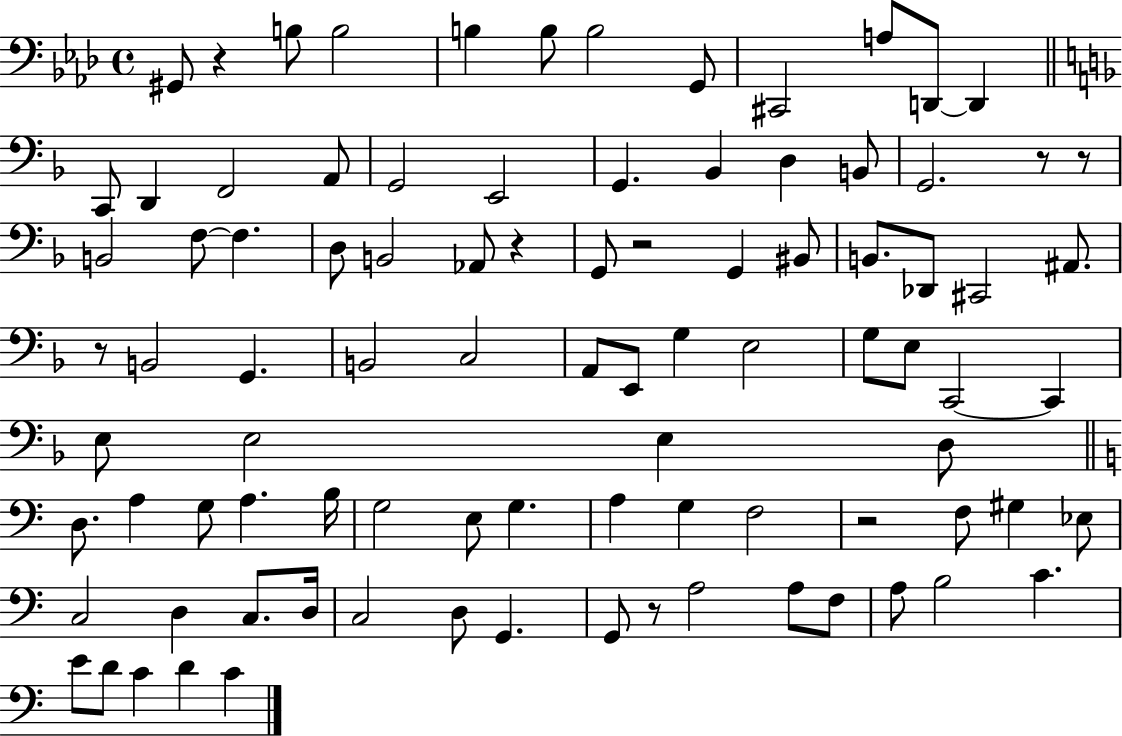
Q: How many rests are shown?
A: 8